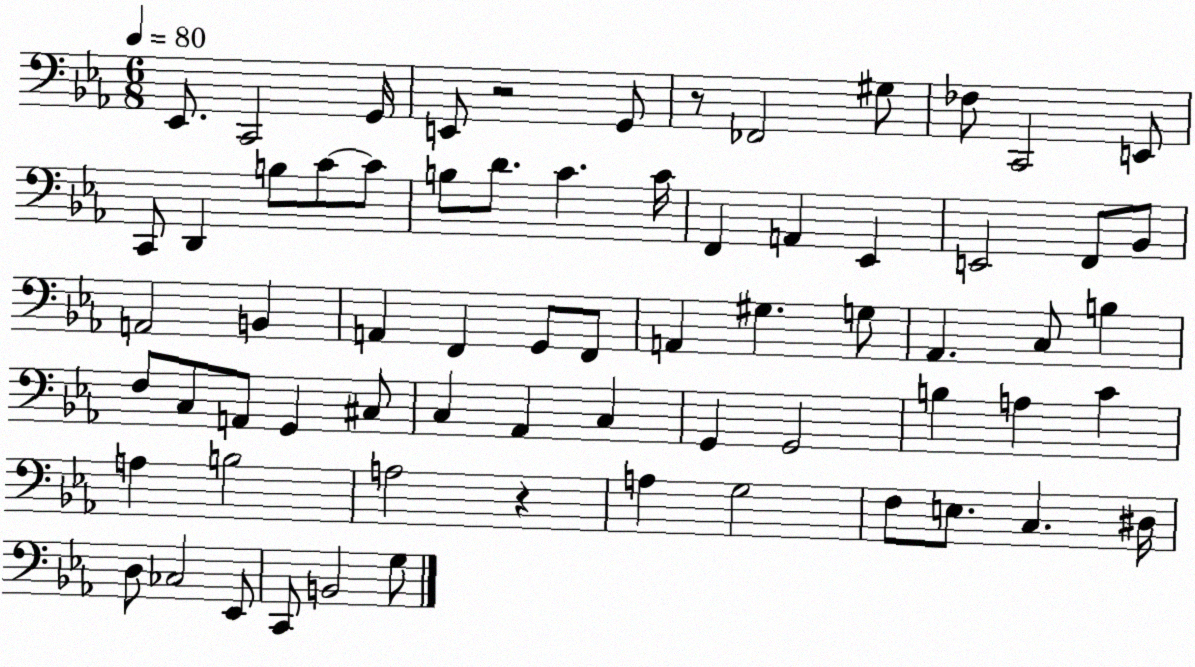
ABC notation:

X:1
T:
M:6/8
L:1/8
Q:1/4=80
K:Eb clef=bass
E,,3/2 C,,4 G,,/2 | =E,, z4 G,, | z _F,,4 ^G, | _F, C,,4 =E,, |
C,, D,,2 =B, C- C | =B, D3/2 C3 C/2 | F,,2 =A,,2 E,,2 | =E,,4 F,, B,, |
=A,,4 =B,,2 | =A,,2 F,,2 G,, F,, | =A,,2 ^G,3 =G, | A,,3 C, =B,2 |
F, C, =A,, G,,2 ^C, | C,2 A,,2 C,2 | G,,2 G,,4 | =B,2 =A,2 C2 |
=A,2 =B,4 | =A,4 z2 | =A,2 G,4 | F, =E,3/2 C,3 ^D,/2 |
D, _C,4 E,, | C,, =B,,4 G, |]